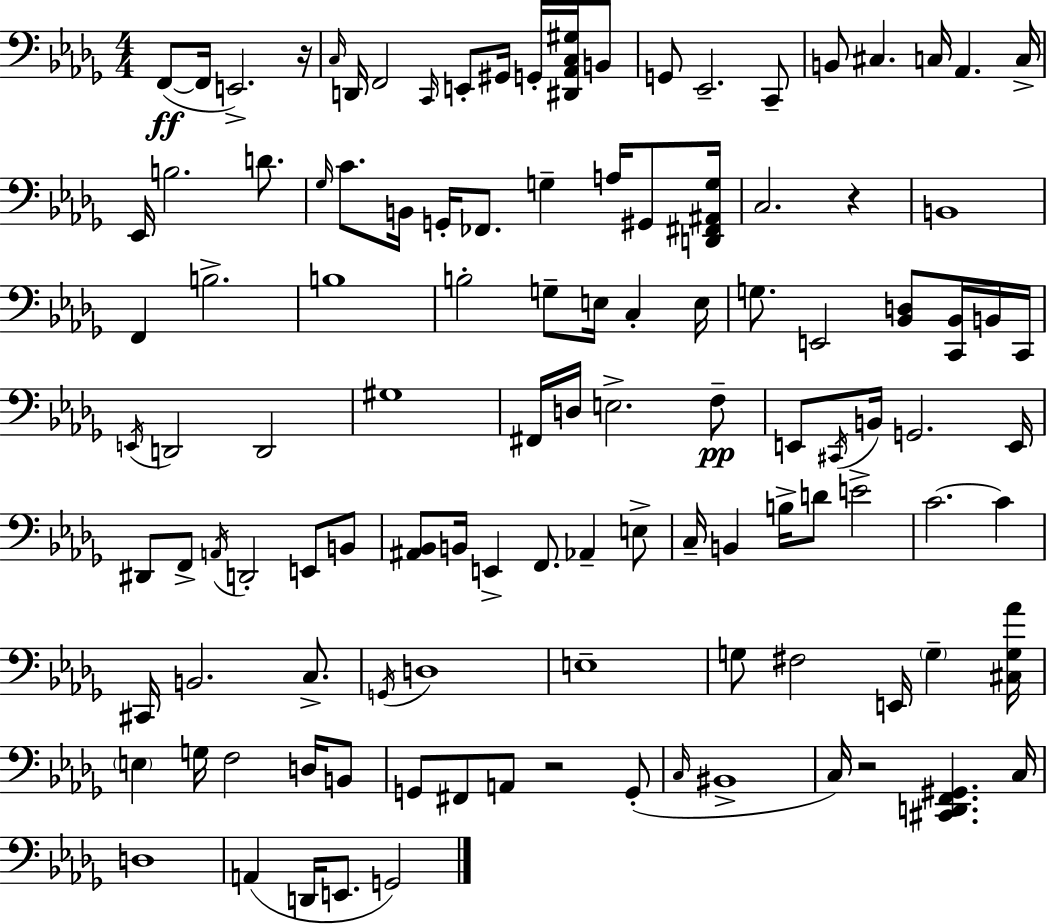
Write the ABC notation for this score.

X:1
T:
M:4/4
L:1/8
K:Bbm clef=bass
(!ff!F,,- F,,/2 !accent!=E,,6) z/2 | {C,/2} =D,,/2 F,,4 {C,,/2} .=E,, ^G,,/2 .=G,,/2 [^D,,A,,C,^G,]/2 =B,, | =G,, !tenuto!E,,6 !tenuto!C,, | =B,, ^C,3 =C,/2 A,,3 !accent!=C,/2 |
E,,/2 =B,6 =D3/2 | {G,/2} C3/2 =B,,/2 .=G,,/2 _F,,3/2 !tenuto!=G,2 =A,/2 ^G,, [=D,,^F,,^A,,=G,]/2 | C,6 z2 | =B,,8 |
F,,2 !accent!=B,6 | =B,8 | .=B,4 !tenuto!=G, =E,/2 .C,2 =E,/2 | =G,3/2 =E,,4 [B,,=D,] [C,,B,,]/2 =B,,/2 C,,/2 |
{/=E,,/2} =D,,4 =D,,4 | ^G,8 | ^F,,/2 =D,/2 !accent!=E,6 !pp!!tenuto!=F, | =E,, {/^C,,/2} =B,,/2 =G,,6 =E,,/2 |
^D,, !accent!F,, {/=A,,/2} .=D,,4 =E,, =B,, | [^A,,B,,] =B,,/2 !accent!=E,,2 F,,3/2 !tenuto!_A,,2 !accent!=E, | !tenuto!C,/2 =B,,2 !accent!=B,/2 =D !accent!=E4 | C6- C2 |
^C,,/2 =B,,6 !accent!=C,3/2 | {/=G,,/2} =D,8 | !tenuto!=E,8 | =G, ^F,4 =E,,/2 !tenuto!=G,2 [^C,=G,A]/2 |
=E,2 =G,/2 F,4 =D,/2 =B,, | =G,, ^F,, =A,, z4 (.=G,, | {C,/2} !accent!^B,,8 | C,/2) z4 [^C,,=D,,F,,^G,,]3 =C,/2 |
=D,8 | (=A,,2 =D,,/2 =E,,3/2 =G,,4) |]